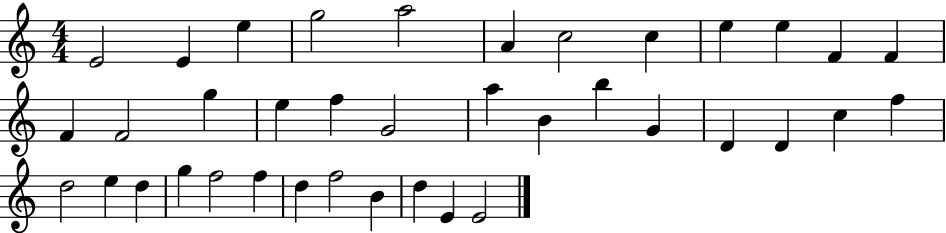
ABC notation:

X:1
T:
M:4/4
L:1/8
K:C
E4 E2 e2 | g4 a4 | A2 c4 c2 | e2 e2 F2 F2 |
F2 F4 g2 | e2 f2 G4 | a2 B2 b2 G2 | D2 D2 c2 f2 |
d4 e2 d2 | g2 f4 f2 | d2 f4 B2 | d2 E2 E4 |]